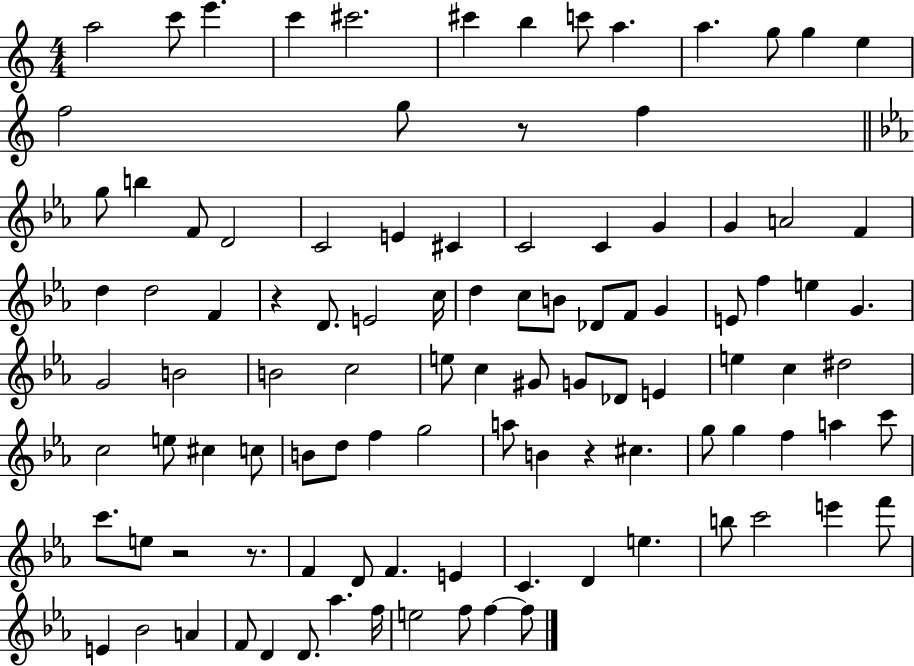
X:1
T:
M:4/4
L:1/8
K:C
a4 c' e'3 | c'2 ^c'6 | ^c'2 b2 =c' a3 | a3 g g2 e2 |
f4 g z f2 ||
K:Eb
g =b2 F D4 | C4 =E2 ^C2 | C4 C2 G2 | G2 =A4 F2 |
d2 d4 F2 | z2 D3/2 =E4 c/2 | d2 c =B _D F G2 | =E f2 =e2 G3 |
G4 =B4 | =B4 c4 | =e c2 ^G =G _D =E2 | =e2 c2 ^d4 |
c4 =e ^c2 =c | =B d f2 g4 | =a =B2 z2 ^c3 | g g2 f2 =a2 c' |
c'3/2 =e z4 z3/2 | F2 D F3 =E2 | C3 D2 =e3 | =b c'4 =e'2 f' |
=E2 B4 =A2 | F D2 D3/2 a3 f/2 | =e4 f f2- f |]